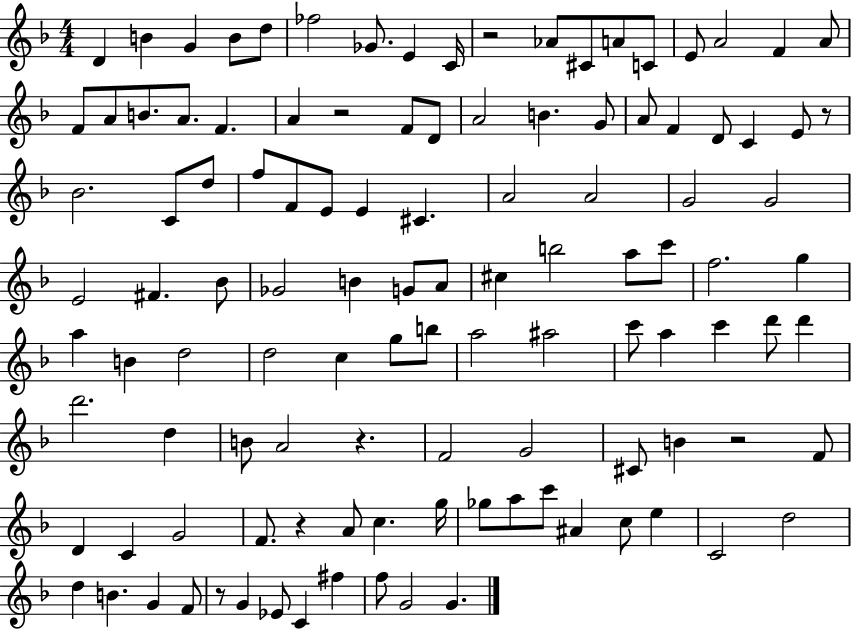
X:1
T:
M:4/4
L:1/8
K:F
D2 =B2 G2 =B d | _f4 _G3/2 E2 C/2 | z4 _A ^C =A =C | E A4 F2 A |
F A =B3/2 A3/2 F3 | A2 z4 F D | A4 =B3 G | A F2 D C2 E z |
B6 C d | f F E E2 ^C3 | A4 A4 | G4 G4 |
E4 ^F3 B | _G4 =B2 =G A | ^c2 =b4 a =c' | f6 g2 |
a2 =B2 d4 | d4 c2 g =b | a4 ^a4 | c' a2 c'2 d' d'2 |
d'6 d2 | =B A4 z3 | F4 G4 | ^C =B2 z4 F |
D2 C2 G4 | F3/2 z2 A c3 g/2 | _g a c' ^A2 c e2 | C4 d4 |
d2 =B3 G2 F | z G2 _E C2 ^f2 | f G4 G3 |]